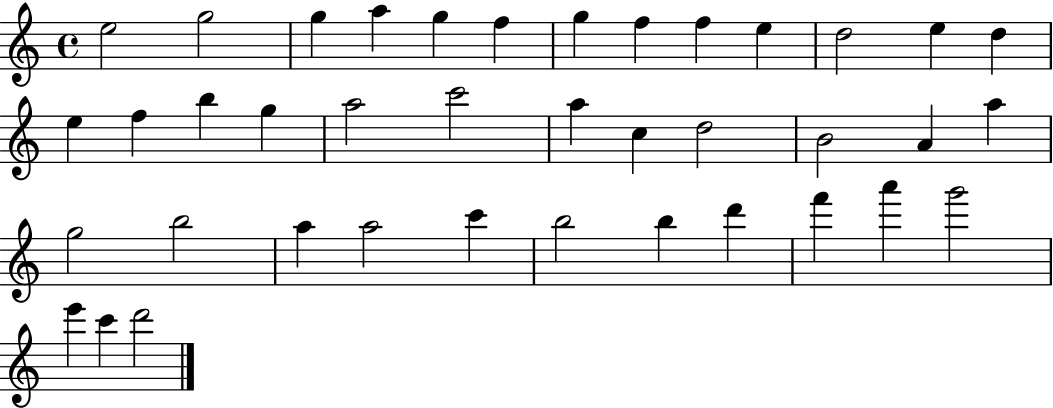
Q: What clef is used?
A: treble